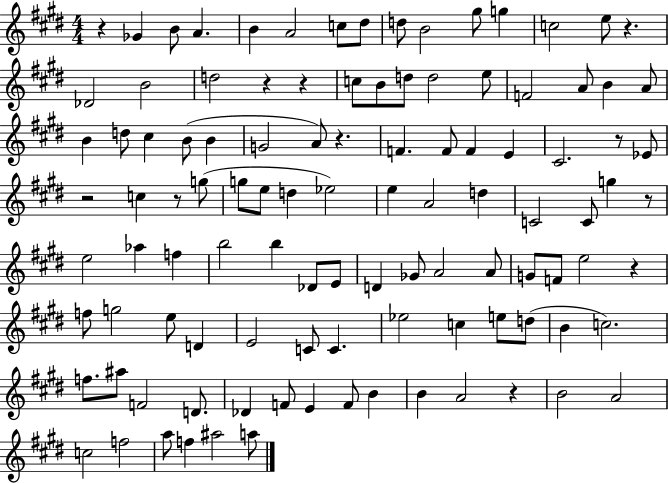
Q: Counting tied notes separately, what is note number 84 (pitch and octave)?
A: E4